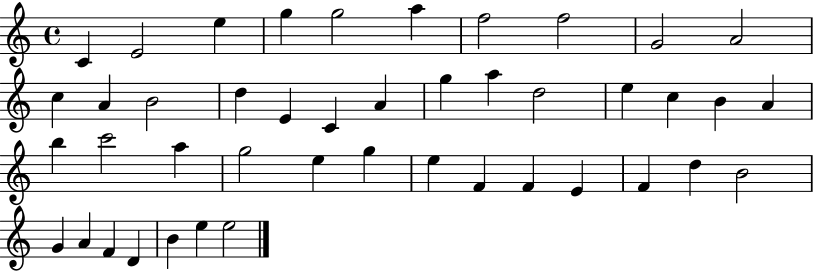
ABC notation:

X:1
T:
M:C
L:1/8
K:C
C2 E4 e2 | g2 g4 a2 | f4 f4 | G4 A4 |
c2 A2 B4 | d2 E2 C2 A2 | g2 a2 d4 | e2 c2 B2 A2 |
b2 c'4 a2 | g4 e2 g2 | e2 F2 F2 E2 | F2 d2 B4 |
G2 A2 F2 D2 | B2 e2 e4 |]